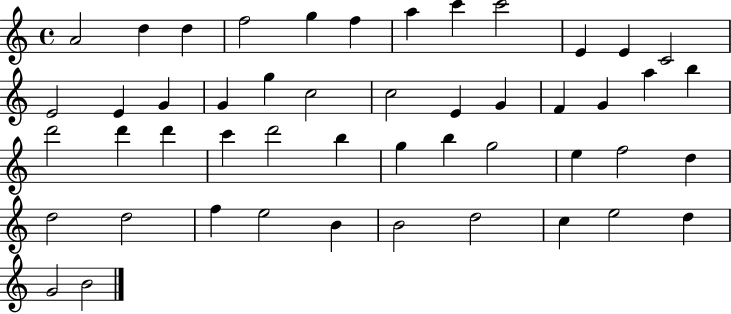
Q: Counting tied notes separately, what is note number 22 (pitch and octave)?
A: F4